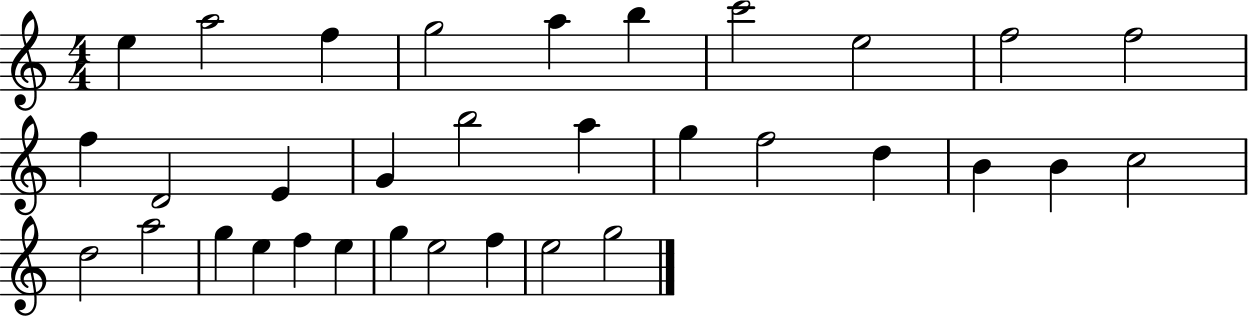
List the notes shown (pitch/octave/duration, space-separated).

E5/q A5/h F5/q G5/h A5/q B5/q C6/h E5/h F5/h F5/h F5/q D4/h E4/q G4/q B5/h A5/q G5/q F5/h D5/q B4/q B4/q C5/h D5/h A5/h G5/q E5/q F5/q E5/q G5/q E5/h F5/q E5/h G5/h